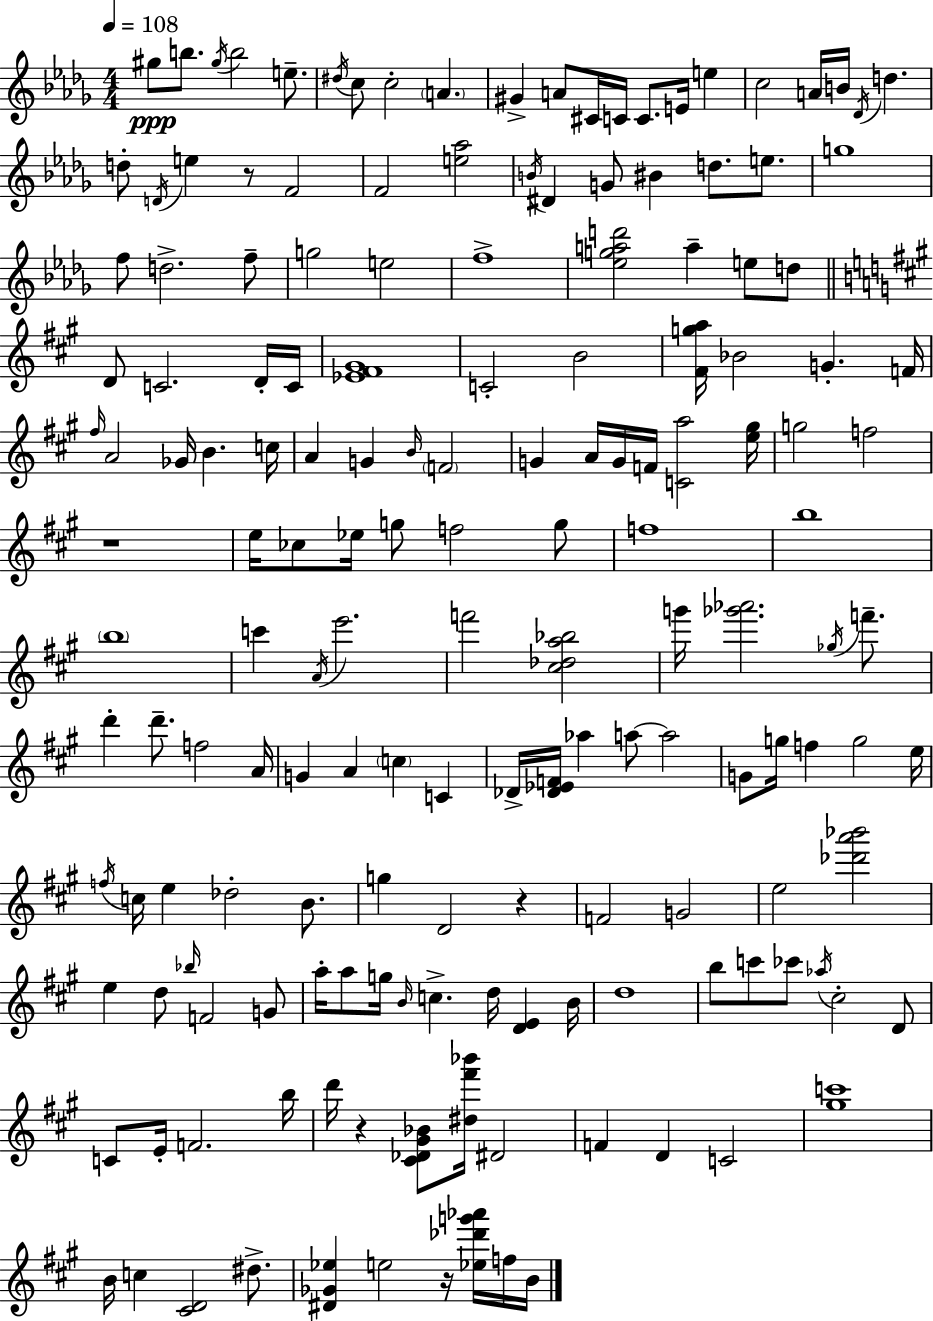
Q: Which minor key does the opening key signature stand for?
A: Bb minor